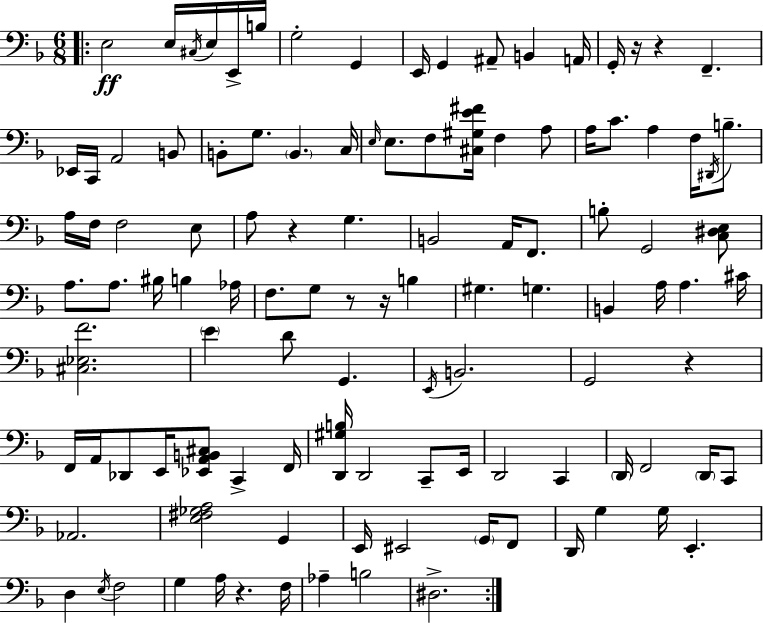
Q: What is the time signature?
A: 6/8